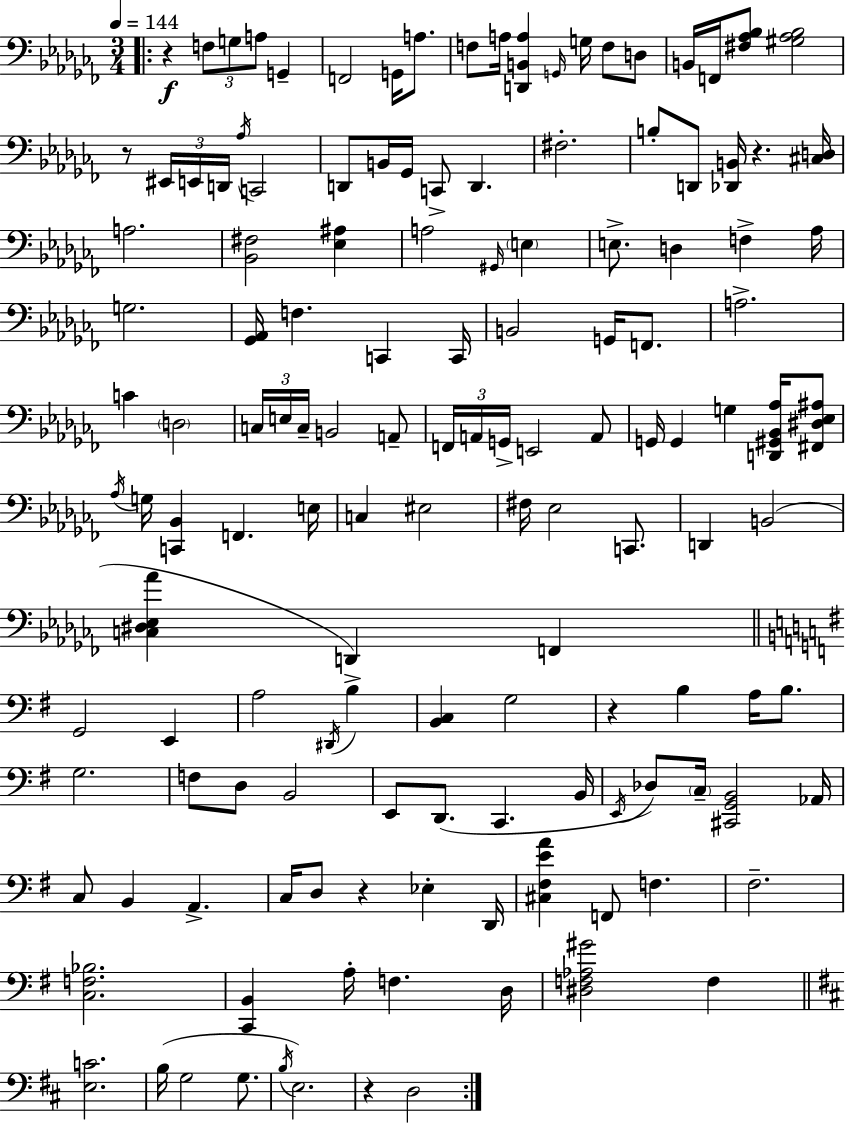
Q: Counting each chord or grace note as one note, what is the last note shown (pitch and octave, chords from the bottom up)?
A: D3